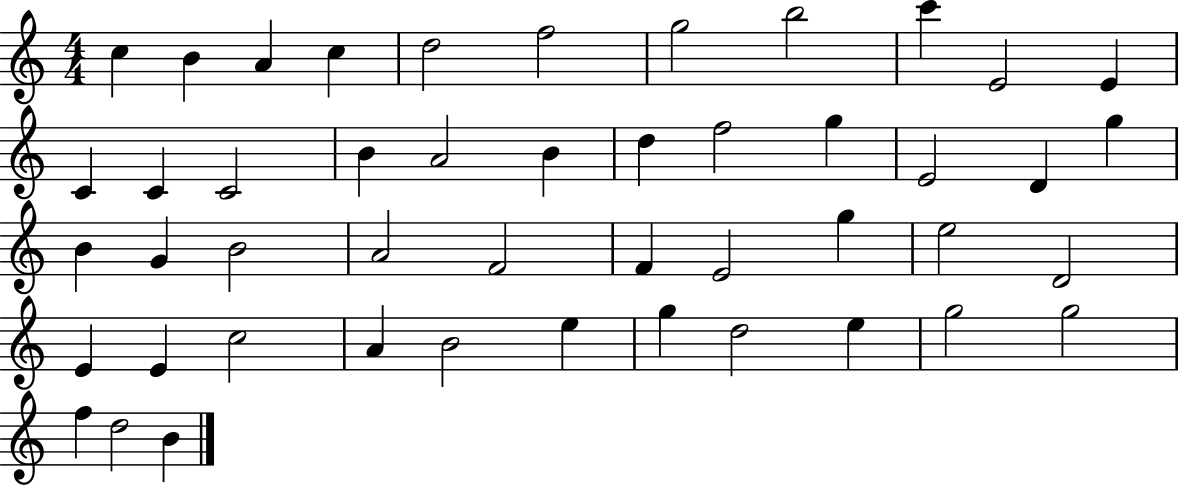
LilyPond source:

{
  \clef treble
  \numericTimeSignature
  \time 4/4
  \key c \major
  c''4 b'4 a'4 c''4 | d''2 f''2 | g''2 b''2 | c'''4 e'2 e'4 | \break c'4 c'4 c'2 | b'4 a'2 b'4 | d''4 f''2 g''4 | e'2 d'4 g''4 | \break b'4 g'4 b'2 | a'2 f'2 | f'4 e'2 g''4 | e''2 d'2 | \break e'4 e'4 c''2 | a'4 b'2 e''4 | g''4 d''2 e''4 | g''2 g''2 | \break f''4 d''2 b'4 | \bar "|."
}